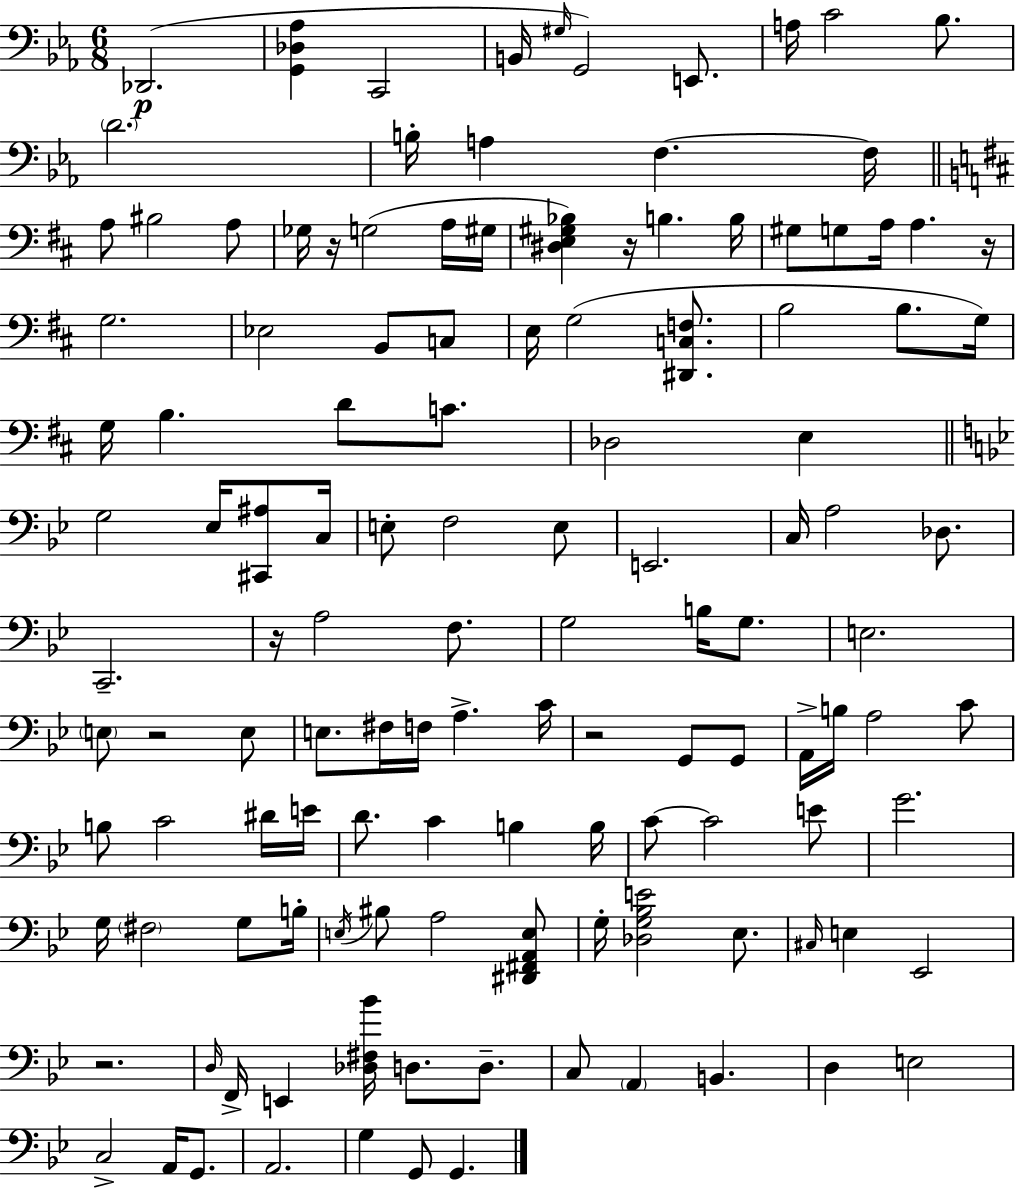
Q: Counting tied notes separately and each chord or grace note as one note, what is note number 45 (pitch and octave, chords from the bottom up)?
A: E3